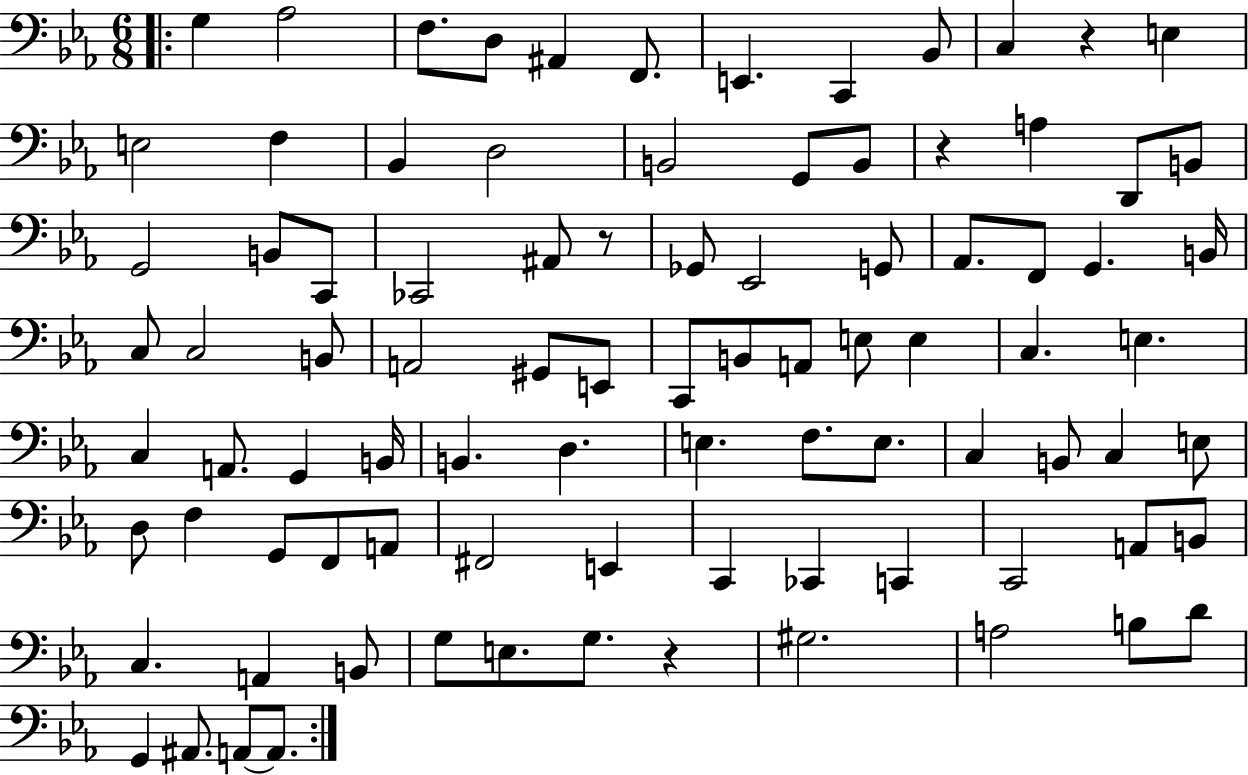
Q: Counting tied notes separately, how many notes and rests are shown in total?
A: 90